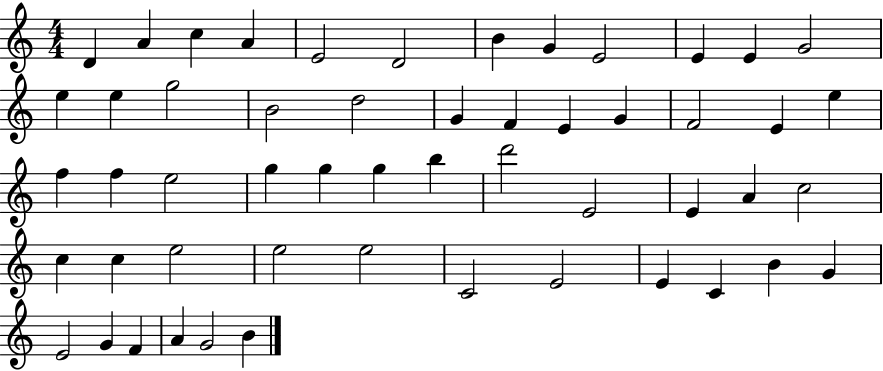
{
  \clef treble
  \numericTimeSignature
  \time 4/4
  \key c \major
  d'4 a'4 c''4 a'4 | e'2 d'2 | b'4 g'4 e'2 | e'4 e'4 g'2 | \break e''4 e''4 g''2 | b'2 d''2 | g'4 f'4 e'4 g'4 | f'2 e'4 e''4 | \break f''4 f''4 e''2 | g''4 g''4 g''4 b''4 | d'''2 e'2 | e'4 a'4 c''2 | \break c''4 c''4 e''2 | e''2 e''2 | c'2 e'2 | e'4 c'4 b'4 g'4 | \break e'2 g'4 f'4 | a'4 g'2 b'4 | \bar "|."
}